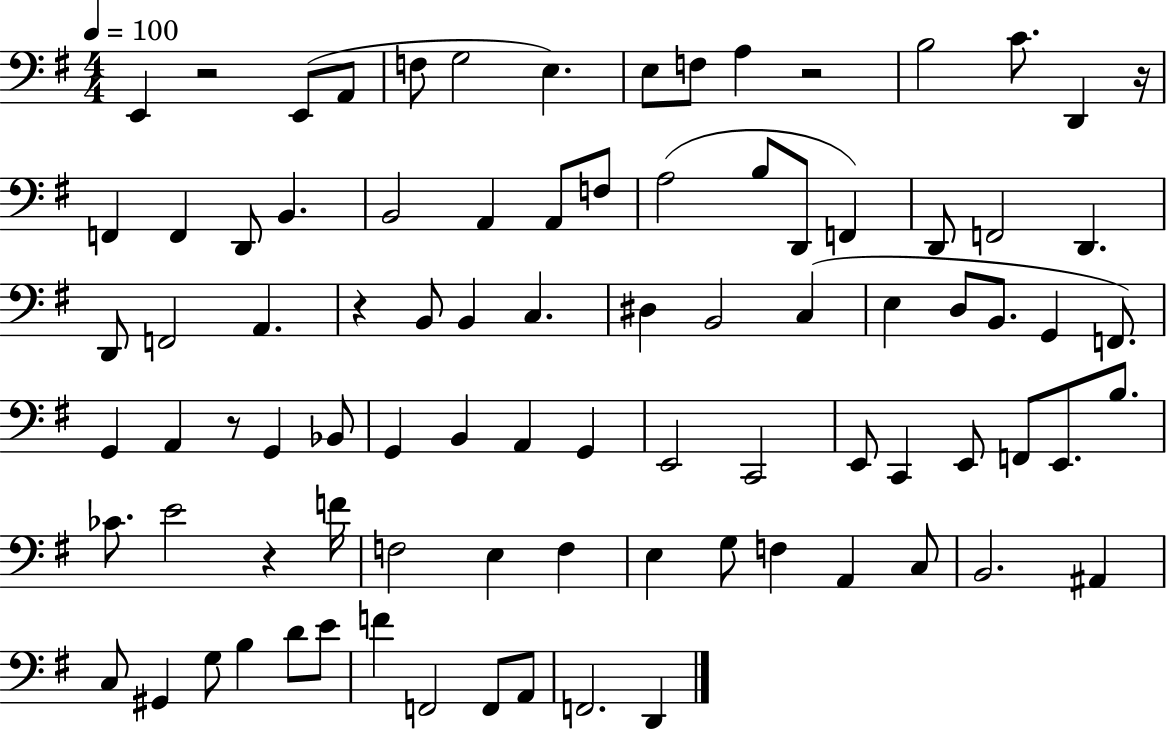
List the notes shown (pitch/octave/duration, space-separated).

E2/q R/h E2/e A2/e F3/e G3/h E3/q. E3/e F3/e A3/q R/h B3/h C4/e. D2/q R/s F2/q F2/q D2/e B2/q. B2/h A2/q A2/e F3/e A3/h B3/e D2/e F2/q D2/e F2/h D2/q. D2/e F2/h A2/q. R/q B2/e B2/q C3/q. D#3/q B2/h C3/q E3/q D3/e B2/e. G2/q F2/e. G2/q A2/q R/e G2/q Bb2/e G2/q B2/q A2/q G2/q E2/h C2/h E2/e C2/q E2/e F2/e E2/e. B3/e. Cb4/e. E4/h R/q F4/s F3/h E3/q F3/q E3/q G3/e F3/q A2/q C3/e B2/h. A#2/q C3/e G#2/q G3/e B3/q D4/e E4/e F4/q F2/h F2/e A2/e F2/h. D2/q